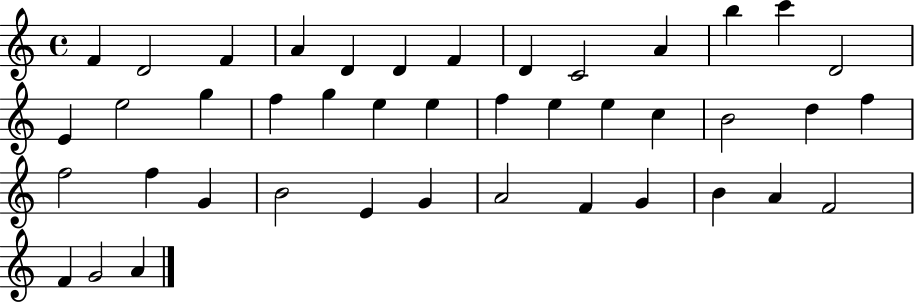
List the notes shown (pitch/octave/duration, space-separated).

F4/q D4/h F4/q A4/q D4/q D4/q F4/q D4/q C4/h A4/q B5/q C6/q D4/h E4/q E5/h G5/q F5/q G5/q E5/q E5/q F5/q E5/q E5/q C5/q B4/h D5/q F5/q F5/h F5/q G4/q B4/h E4/q G4/q A4/h F4/q G4/q B4/q A4/q F4/h F4/q G4/h A4/q